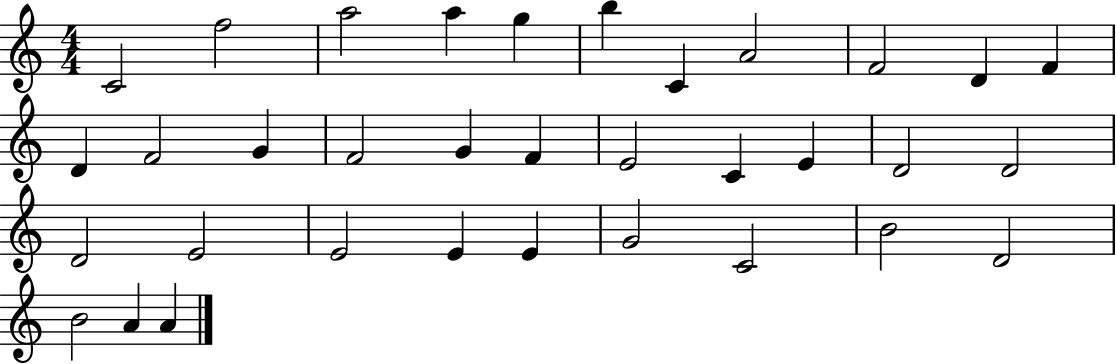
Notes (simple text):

C4/h F5/h A5/h A5/q G5/q B5/q C4/q A4/h F4/h D4/q F4/q D4/q F4/h G4/q F4/h G4/q F4/q E4/h C4/q E4/q D4/h D4/h D4/h E4/h E4/h E4/q E4/q G4/h C4/h B4/h D4/h B4/h A4/q A4/q